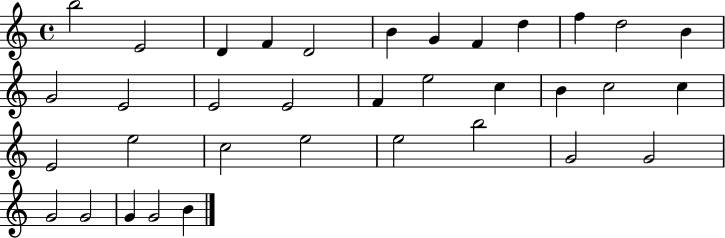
B5/h E4/h D4/q F4/q D4/h B4/q G4/q F4/q D5/q F5/q D5/h B4/q G4/h E4/h E4/h E4/h F4/q E5/h C5/q B4/q C5/h C5/q E4/h E5/h C5/h E5/h E5/h B5/h G4/h G4/h G4/h G4/h G4/q G4/h B4/q